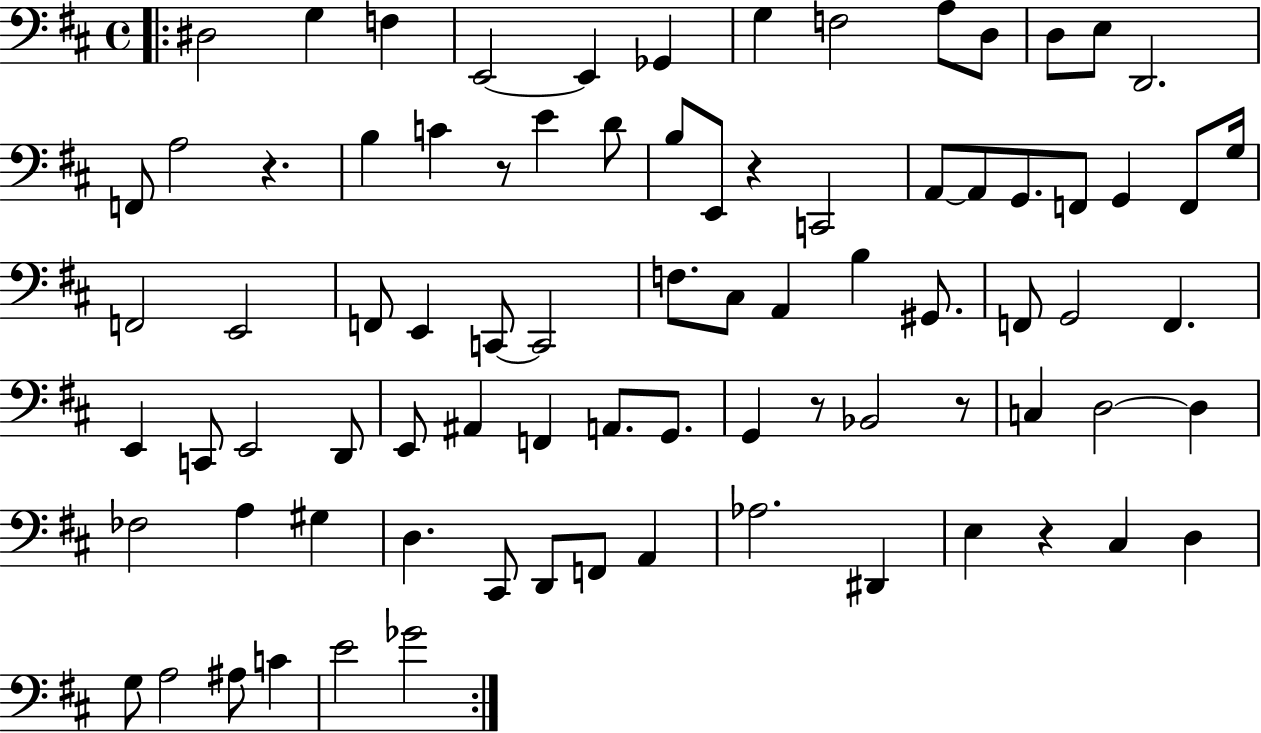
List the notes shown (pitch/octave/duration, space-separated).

D#3/h G3/q F3/q E2/h E2/q Gb2/q G3/q F3/h A3/e D3/e D3/e E3/e D2/h. F2/e A3/h R/q. B3/q C4/q R/e E4/q D4/e B3/e E2/e R/q C2/h A2/e A2/e G2/e. F2/e G2/q F2/e G3/s F2/h E2/h F2/e E2/q C2/e C2/h F3/e. C#3/e A2/q B3/q G#2/e. F2/e G2/h F2/q. E2/q C2/e E2/h D2/e E2/e A#2/q F2/q A2/e. G2/e. G2/q R/e Bb2/h R/e C3/q D3/h D3/q Fb3/h A3/q G#3/q D3/q. C#2/e D2/e F2/e A2/q Ab3/h. D#2/q E3/q R/q C#3/q D3/q G3/e A3/h A#3/e C4/q E4/h Gb4/h